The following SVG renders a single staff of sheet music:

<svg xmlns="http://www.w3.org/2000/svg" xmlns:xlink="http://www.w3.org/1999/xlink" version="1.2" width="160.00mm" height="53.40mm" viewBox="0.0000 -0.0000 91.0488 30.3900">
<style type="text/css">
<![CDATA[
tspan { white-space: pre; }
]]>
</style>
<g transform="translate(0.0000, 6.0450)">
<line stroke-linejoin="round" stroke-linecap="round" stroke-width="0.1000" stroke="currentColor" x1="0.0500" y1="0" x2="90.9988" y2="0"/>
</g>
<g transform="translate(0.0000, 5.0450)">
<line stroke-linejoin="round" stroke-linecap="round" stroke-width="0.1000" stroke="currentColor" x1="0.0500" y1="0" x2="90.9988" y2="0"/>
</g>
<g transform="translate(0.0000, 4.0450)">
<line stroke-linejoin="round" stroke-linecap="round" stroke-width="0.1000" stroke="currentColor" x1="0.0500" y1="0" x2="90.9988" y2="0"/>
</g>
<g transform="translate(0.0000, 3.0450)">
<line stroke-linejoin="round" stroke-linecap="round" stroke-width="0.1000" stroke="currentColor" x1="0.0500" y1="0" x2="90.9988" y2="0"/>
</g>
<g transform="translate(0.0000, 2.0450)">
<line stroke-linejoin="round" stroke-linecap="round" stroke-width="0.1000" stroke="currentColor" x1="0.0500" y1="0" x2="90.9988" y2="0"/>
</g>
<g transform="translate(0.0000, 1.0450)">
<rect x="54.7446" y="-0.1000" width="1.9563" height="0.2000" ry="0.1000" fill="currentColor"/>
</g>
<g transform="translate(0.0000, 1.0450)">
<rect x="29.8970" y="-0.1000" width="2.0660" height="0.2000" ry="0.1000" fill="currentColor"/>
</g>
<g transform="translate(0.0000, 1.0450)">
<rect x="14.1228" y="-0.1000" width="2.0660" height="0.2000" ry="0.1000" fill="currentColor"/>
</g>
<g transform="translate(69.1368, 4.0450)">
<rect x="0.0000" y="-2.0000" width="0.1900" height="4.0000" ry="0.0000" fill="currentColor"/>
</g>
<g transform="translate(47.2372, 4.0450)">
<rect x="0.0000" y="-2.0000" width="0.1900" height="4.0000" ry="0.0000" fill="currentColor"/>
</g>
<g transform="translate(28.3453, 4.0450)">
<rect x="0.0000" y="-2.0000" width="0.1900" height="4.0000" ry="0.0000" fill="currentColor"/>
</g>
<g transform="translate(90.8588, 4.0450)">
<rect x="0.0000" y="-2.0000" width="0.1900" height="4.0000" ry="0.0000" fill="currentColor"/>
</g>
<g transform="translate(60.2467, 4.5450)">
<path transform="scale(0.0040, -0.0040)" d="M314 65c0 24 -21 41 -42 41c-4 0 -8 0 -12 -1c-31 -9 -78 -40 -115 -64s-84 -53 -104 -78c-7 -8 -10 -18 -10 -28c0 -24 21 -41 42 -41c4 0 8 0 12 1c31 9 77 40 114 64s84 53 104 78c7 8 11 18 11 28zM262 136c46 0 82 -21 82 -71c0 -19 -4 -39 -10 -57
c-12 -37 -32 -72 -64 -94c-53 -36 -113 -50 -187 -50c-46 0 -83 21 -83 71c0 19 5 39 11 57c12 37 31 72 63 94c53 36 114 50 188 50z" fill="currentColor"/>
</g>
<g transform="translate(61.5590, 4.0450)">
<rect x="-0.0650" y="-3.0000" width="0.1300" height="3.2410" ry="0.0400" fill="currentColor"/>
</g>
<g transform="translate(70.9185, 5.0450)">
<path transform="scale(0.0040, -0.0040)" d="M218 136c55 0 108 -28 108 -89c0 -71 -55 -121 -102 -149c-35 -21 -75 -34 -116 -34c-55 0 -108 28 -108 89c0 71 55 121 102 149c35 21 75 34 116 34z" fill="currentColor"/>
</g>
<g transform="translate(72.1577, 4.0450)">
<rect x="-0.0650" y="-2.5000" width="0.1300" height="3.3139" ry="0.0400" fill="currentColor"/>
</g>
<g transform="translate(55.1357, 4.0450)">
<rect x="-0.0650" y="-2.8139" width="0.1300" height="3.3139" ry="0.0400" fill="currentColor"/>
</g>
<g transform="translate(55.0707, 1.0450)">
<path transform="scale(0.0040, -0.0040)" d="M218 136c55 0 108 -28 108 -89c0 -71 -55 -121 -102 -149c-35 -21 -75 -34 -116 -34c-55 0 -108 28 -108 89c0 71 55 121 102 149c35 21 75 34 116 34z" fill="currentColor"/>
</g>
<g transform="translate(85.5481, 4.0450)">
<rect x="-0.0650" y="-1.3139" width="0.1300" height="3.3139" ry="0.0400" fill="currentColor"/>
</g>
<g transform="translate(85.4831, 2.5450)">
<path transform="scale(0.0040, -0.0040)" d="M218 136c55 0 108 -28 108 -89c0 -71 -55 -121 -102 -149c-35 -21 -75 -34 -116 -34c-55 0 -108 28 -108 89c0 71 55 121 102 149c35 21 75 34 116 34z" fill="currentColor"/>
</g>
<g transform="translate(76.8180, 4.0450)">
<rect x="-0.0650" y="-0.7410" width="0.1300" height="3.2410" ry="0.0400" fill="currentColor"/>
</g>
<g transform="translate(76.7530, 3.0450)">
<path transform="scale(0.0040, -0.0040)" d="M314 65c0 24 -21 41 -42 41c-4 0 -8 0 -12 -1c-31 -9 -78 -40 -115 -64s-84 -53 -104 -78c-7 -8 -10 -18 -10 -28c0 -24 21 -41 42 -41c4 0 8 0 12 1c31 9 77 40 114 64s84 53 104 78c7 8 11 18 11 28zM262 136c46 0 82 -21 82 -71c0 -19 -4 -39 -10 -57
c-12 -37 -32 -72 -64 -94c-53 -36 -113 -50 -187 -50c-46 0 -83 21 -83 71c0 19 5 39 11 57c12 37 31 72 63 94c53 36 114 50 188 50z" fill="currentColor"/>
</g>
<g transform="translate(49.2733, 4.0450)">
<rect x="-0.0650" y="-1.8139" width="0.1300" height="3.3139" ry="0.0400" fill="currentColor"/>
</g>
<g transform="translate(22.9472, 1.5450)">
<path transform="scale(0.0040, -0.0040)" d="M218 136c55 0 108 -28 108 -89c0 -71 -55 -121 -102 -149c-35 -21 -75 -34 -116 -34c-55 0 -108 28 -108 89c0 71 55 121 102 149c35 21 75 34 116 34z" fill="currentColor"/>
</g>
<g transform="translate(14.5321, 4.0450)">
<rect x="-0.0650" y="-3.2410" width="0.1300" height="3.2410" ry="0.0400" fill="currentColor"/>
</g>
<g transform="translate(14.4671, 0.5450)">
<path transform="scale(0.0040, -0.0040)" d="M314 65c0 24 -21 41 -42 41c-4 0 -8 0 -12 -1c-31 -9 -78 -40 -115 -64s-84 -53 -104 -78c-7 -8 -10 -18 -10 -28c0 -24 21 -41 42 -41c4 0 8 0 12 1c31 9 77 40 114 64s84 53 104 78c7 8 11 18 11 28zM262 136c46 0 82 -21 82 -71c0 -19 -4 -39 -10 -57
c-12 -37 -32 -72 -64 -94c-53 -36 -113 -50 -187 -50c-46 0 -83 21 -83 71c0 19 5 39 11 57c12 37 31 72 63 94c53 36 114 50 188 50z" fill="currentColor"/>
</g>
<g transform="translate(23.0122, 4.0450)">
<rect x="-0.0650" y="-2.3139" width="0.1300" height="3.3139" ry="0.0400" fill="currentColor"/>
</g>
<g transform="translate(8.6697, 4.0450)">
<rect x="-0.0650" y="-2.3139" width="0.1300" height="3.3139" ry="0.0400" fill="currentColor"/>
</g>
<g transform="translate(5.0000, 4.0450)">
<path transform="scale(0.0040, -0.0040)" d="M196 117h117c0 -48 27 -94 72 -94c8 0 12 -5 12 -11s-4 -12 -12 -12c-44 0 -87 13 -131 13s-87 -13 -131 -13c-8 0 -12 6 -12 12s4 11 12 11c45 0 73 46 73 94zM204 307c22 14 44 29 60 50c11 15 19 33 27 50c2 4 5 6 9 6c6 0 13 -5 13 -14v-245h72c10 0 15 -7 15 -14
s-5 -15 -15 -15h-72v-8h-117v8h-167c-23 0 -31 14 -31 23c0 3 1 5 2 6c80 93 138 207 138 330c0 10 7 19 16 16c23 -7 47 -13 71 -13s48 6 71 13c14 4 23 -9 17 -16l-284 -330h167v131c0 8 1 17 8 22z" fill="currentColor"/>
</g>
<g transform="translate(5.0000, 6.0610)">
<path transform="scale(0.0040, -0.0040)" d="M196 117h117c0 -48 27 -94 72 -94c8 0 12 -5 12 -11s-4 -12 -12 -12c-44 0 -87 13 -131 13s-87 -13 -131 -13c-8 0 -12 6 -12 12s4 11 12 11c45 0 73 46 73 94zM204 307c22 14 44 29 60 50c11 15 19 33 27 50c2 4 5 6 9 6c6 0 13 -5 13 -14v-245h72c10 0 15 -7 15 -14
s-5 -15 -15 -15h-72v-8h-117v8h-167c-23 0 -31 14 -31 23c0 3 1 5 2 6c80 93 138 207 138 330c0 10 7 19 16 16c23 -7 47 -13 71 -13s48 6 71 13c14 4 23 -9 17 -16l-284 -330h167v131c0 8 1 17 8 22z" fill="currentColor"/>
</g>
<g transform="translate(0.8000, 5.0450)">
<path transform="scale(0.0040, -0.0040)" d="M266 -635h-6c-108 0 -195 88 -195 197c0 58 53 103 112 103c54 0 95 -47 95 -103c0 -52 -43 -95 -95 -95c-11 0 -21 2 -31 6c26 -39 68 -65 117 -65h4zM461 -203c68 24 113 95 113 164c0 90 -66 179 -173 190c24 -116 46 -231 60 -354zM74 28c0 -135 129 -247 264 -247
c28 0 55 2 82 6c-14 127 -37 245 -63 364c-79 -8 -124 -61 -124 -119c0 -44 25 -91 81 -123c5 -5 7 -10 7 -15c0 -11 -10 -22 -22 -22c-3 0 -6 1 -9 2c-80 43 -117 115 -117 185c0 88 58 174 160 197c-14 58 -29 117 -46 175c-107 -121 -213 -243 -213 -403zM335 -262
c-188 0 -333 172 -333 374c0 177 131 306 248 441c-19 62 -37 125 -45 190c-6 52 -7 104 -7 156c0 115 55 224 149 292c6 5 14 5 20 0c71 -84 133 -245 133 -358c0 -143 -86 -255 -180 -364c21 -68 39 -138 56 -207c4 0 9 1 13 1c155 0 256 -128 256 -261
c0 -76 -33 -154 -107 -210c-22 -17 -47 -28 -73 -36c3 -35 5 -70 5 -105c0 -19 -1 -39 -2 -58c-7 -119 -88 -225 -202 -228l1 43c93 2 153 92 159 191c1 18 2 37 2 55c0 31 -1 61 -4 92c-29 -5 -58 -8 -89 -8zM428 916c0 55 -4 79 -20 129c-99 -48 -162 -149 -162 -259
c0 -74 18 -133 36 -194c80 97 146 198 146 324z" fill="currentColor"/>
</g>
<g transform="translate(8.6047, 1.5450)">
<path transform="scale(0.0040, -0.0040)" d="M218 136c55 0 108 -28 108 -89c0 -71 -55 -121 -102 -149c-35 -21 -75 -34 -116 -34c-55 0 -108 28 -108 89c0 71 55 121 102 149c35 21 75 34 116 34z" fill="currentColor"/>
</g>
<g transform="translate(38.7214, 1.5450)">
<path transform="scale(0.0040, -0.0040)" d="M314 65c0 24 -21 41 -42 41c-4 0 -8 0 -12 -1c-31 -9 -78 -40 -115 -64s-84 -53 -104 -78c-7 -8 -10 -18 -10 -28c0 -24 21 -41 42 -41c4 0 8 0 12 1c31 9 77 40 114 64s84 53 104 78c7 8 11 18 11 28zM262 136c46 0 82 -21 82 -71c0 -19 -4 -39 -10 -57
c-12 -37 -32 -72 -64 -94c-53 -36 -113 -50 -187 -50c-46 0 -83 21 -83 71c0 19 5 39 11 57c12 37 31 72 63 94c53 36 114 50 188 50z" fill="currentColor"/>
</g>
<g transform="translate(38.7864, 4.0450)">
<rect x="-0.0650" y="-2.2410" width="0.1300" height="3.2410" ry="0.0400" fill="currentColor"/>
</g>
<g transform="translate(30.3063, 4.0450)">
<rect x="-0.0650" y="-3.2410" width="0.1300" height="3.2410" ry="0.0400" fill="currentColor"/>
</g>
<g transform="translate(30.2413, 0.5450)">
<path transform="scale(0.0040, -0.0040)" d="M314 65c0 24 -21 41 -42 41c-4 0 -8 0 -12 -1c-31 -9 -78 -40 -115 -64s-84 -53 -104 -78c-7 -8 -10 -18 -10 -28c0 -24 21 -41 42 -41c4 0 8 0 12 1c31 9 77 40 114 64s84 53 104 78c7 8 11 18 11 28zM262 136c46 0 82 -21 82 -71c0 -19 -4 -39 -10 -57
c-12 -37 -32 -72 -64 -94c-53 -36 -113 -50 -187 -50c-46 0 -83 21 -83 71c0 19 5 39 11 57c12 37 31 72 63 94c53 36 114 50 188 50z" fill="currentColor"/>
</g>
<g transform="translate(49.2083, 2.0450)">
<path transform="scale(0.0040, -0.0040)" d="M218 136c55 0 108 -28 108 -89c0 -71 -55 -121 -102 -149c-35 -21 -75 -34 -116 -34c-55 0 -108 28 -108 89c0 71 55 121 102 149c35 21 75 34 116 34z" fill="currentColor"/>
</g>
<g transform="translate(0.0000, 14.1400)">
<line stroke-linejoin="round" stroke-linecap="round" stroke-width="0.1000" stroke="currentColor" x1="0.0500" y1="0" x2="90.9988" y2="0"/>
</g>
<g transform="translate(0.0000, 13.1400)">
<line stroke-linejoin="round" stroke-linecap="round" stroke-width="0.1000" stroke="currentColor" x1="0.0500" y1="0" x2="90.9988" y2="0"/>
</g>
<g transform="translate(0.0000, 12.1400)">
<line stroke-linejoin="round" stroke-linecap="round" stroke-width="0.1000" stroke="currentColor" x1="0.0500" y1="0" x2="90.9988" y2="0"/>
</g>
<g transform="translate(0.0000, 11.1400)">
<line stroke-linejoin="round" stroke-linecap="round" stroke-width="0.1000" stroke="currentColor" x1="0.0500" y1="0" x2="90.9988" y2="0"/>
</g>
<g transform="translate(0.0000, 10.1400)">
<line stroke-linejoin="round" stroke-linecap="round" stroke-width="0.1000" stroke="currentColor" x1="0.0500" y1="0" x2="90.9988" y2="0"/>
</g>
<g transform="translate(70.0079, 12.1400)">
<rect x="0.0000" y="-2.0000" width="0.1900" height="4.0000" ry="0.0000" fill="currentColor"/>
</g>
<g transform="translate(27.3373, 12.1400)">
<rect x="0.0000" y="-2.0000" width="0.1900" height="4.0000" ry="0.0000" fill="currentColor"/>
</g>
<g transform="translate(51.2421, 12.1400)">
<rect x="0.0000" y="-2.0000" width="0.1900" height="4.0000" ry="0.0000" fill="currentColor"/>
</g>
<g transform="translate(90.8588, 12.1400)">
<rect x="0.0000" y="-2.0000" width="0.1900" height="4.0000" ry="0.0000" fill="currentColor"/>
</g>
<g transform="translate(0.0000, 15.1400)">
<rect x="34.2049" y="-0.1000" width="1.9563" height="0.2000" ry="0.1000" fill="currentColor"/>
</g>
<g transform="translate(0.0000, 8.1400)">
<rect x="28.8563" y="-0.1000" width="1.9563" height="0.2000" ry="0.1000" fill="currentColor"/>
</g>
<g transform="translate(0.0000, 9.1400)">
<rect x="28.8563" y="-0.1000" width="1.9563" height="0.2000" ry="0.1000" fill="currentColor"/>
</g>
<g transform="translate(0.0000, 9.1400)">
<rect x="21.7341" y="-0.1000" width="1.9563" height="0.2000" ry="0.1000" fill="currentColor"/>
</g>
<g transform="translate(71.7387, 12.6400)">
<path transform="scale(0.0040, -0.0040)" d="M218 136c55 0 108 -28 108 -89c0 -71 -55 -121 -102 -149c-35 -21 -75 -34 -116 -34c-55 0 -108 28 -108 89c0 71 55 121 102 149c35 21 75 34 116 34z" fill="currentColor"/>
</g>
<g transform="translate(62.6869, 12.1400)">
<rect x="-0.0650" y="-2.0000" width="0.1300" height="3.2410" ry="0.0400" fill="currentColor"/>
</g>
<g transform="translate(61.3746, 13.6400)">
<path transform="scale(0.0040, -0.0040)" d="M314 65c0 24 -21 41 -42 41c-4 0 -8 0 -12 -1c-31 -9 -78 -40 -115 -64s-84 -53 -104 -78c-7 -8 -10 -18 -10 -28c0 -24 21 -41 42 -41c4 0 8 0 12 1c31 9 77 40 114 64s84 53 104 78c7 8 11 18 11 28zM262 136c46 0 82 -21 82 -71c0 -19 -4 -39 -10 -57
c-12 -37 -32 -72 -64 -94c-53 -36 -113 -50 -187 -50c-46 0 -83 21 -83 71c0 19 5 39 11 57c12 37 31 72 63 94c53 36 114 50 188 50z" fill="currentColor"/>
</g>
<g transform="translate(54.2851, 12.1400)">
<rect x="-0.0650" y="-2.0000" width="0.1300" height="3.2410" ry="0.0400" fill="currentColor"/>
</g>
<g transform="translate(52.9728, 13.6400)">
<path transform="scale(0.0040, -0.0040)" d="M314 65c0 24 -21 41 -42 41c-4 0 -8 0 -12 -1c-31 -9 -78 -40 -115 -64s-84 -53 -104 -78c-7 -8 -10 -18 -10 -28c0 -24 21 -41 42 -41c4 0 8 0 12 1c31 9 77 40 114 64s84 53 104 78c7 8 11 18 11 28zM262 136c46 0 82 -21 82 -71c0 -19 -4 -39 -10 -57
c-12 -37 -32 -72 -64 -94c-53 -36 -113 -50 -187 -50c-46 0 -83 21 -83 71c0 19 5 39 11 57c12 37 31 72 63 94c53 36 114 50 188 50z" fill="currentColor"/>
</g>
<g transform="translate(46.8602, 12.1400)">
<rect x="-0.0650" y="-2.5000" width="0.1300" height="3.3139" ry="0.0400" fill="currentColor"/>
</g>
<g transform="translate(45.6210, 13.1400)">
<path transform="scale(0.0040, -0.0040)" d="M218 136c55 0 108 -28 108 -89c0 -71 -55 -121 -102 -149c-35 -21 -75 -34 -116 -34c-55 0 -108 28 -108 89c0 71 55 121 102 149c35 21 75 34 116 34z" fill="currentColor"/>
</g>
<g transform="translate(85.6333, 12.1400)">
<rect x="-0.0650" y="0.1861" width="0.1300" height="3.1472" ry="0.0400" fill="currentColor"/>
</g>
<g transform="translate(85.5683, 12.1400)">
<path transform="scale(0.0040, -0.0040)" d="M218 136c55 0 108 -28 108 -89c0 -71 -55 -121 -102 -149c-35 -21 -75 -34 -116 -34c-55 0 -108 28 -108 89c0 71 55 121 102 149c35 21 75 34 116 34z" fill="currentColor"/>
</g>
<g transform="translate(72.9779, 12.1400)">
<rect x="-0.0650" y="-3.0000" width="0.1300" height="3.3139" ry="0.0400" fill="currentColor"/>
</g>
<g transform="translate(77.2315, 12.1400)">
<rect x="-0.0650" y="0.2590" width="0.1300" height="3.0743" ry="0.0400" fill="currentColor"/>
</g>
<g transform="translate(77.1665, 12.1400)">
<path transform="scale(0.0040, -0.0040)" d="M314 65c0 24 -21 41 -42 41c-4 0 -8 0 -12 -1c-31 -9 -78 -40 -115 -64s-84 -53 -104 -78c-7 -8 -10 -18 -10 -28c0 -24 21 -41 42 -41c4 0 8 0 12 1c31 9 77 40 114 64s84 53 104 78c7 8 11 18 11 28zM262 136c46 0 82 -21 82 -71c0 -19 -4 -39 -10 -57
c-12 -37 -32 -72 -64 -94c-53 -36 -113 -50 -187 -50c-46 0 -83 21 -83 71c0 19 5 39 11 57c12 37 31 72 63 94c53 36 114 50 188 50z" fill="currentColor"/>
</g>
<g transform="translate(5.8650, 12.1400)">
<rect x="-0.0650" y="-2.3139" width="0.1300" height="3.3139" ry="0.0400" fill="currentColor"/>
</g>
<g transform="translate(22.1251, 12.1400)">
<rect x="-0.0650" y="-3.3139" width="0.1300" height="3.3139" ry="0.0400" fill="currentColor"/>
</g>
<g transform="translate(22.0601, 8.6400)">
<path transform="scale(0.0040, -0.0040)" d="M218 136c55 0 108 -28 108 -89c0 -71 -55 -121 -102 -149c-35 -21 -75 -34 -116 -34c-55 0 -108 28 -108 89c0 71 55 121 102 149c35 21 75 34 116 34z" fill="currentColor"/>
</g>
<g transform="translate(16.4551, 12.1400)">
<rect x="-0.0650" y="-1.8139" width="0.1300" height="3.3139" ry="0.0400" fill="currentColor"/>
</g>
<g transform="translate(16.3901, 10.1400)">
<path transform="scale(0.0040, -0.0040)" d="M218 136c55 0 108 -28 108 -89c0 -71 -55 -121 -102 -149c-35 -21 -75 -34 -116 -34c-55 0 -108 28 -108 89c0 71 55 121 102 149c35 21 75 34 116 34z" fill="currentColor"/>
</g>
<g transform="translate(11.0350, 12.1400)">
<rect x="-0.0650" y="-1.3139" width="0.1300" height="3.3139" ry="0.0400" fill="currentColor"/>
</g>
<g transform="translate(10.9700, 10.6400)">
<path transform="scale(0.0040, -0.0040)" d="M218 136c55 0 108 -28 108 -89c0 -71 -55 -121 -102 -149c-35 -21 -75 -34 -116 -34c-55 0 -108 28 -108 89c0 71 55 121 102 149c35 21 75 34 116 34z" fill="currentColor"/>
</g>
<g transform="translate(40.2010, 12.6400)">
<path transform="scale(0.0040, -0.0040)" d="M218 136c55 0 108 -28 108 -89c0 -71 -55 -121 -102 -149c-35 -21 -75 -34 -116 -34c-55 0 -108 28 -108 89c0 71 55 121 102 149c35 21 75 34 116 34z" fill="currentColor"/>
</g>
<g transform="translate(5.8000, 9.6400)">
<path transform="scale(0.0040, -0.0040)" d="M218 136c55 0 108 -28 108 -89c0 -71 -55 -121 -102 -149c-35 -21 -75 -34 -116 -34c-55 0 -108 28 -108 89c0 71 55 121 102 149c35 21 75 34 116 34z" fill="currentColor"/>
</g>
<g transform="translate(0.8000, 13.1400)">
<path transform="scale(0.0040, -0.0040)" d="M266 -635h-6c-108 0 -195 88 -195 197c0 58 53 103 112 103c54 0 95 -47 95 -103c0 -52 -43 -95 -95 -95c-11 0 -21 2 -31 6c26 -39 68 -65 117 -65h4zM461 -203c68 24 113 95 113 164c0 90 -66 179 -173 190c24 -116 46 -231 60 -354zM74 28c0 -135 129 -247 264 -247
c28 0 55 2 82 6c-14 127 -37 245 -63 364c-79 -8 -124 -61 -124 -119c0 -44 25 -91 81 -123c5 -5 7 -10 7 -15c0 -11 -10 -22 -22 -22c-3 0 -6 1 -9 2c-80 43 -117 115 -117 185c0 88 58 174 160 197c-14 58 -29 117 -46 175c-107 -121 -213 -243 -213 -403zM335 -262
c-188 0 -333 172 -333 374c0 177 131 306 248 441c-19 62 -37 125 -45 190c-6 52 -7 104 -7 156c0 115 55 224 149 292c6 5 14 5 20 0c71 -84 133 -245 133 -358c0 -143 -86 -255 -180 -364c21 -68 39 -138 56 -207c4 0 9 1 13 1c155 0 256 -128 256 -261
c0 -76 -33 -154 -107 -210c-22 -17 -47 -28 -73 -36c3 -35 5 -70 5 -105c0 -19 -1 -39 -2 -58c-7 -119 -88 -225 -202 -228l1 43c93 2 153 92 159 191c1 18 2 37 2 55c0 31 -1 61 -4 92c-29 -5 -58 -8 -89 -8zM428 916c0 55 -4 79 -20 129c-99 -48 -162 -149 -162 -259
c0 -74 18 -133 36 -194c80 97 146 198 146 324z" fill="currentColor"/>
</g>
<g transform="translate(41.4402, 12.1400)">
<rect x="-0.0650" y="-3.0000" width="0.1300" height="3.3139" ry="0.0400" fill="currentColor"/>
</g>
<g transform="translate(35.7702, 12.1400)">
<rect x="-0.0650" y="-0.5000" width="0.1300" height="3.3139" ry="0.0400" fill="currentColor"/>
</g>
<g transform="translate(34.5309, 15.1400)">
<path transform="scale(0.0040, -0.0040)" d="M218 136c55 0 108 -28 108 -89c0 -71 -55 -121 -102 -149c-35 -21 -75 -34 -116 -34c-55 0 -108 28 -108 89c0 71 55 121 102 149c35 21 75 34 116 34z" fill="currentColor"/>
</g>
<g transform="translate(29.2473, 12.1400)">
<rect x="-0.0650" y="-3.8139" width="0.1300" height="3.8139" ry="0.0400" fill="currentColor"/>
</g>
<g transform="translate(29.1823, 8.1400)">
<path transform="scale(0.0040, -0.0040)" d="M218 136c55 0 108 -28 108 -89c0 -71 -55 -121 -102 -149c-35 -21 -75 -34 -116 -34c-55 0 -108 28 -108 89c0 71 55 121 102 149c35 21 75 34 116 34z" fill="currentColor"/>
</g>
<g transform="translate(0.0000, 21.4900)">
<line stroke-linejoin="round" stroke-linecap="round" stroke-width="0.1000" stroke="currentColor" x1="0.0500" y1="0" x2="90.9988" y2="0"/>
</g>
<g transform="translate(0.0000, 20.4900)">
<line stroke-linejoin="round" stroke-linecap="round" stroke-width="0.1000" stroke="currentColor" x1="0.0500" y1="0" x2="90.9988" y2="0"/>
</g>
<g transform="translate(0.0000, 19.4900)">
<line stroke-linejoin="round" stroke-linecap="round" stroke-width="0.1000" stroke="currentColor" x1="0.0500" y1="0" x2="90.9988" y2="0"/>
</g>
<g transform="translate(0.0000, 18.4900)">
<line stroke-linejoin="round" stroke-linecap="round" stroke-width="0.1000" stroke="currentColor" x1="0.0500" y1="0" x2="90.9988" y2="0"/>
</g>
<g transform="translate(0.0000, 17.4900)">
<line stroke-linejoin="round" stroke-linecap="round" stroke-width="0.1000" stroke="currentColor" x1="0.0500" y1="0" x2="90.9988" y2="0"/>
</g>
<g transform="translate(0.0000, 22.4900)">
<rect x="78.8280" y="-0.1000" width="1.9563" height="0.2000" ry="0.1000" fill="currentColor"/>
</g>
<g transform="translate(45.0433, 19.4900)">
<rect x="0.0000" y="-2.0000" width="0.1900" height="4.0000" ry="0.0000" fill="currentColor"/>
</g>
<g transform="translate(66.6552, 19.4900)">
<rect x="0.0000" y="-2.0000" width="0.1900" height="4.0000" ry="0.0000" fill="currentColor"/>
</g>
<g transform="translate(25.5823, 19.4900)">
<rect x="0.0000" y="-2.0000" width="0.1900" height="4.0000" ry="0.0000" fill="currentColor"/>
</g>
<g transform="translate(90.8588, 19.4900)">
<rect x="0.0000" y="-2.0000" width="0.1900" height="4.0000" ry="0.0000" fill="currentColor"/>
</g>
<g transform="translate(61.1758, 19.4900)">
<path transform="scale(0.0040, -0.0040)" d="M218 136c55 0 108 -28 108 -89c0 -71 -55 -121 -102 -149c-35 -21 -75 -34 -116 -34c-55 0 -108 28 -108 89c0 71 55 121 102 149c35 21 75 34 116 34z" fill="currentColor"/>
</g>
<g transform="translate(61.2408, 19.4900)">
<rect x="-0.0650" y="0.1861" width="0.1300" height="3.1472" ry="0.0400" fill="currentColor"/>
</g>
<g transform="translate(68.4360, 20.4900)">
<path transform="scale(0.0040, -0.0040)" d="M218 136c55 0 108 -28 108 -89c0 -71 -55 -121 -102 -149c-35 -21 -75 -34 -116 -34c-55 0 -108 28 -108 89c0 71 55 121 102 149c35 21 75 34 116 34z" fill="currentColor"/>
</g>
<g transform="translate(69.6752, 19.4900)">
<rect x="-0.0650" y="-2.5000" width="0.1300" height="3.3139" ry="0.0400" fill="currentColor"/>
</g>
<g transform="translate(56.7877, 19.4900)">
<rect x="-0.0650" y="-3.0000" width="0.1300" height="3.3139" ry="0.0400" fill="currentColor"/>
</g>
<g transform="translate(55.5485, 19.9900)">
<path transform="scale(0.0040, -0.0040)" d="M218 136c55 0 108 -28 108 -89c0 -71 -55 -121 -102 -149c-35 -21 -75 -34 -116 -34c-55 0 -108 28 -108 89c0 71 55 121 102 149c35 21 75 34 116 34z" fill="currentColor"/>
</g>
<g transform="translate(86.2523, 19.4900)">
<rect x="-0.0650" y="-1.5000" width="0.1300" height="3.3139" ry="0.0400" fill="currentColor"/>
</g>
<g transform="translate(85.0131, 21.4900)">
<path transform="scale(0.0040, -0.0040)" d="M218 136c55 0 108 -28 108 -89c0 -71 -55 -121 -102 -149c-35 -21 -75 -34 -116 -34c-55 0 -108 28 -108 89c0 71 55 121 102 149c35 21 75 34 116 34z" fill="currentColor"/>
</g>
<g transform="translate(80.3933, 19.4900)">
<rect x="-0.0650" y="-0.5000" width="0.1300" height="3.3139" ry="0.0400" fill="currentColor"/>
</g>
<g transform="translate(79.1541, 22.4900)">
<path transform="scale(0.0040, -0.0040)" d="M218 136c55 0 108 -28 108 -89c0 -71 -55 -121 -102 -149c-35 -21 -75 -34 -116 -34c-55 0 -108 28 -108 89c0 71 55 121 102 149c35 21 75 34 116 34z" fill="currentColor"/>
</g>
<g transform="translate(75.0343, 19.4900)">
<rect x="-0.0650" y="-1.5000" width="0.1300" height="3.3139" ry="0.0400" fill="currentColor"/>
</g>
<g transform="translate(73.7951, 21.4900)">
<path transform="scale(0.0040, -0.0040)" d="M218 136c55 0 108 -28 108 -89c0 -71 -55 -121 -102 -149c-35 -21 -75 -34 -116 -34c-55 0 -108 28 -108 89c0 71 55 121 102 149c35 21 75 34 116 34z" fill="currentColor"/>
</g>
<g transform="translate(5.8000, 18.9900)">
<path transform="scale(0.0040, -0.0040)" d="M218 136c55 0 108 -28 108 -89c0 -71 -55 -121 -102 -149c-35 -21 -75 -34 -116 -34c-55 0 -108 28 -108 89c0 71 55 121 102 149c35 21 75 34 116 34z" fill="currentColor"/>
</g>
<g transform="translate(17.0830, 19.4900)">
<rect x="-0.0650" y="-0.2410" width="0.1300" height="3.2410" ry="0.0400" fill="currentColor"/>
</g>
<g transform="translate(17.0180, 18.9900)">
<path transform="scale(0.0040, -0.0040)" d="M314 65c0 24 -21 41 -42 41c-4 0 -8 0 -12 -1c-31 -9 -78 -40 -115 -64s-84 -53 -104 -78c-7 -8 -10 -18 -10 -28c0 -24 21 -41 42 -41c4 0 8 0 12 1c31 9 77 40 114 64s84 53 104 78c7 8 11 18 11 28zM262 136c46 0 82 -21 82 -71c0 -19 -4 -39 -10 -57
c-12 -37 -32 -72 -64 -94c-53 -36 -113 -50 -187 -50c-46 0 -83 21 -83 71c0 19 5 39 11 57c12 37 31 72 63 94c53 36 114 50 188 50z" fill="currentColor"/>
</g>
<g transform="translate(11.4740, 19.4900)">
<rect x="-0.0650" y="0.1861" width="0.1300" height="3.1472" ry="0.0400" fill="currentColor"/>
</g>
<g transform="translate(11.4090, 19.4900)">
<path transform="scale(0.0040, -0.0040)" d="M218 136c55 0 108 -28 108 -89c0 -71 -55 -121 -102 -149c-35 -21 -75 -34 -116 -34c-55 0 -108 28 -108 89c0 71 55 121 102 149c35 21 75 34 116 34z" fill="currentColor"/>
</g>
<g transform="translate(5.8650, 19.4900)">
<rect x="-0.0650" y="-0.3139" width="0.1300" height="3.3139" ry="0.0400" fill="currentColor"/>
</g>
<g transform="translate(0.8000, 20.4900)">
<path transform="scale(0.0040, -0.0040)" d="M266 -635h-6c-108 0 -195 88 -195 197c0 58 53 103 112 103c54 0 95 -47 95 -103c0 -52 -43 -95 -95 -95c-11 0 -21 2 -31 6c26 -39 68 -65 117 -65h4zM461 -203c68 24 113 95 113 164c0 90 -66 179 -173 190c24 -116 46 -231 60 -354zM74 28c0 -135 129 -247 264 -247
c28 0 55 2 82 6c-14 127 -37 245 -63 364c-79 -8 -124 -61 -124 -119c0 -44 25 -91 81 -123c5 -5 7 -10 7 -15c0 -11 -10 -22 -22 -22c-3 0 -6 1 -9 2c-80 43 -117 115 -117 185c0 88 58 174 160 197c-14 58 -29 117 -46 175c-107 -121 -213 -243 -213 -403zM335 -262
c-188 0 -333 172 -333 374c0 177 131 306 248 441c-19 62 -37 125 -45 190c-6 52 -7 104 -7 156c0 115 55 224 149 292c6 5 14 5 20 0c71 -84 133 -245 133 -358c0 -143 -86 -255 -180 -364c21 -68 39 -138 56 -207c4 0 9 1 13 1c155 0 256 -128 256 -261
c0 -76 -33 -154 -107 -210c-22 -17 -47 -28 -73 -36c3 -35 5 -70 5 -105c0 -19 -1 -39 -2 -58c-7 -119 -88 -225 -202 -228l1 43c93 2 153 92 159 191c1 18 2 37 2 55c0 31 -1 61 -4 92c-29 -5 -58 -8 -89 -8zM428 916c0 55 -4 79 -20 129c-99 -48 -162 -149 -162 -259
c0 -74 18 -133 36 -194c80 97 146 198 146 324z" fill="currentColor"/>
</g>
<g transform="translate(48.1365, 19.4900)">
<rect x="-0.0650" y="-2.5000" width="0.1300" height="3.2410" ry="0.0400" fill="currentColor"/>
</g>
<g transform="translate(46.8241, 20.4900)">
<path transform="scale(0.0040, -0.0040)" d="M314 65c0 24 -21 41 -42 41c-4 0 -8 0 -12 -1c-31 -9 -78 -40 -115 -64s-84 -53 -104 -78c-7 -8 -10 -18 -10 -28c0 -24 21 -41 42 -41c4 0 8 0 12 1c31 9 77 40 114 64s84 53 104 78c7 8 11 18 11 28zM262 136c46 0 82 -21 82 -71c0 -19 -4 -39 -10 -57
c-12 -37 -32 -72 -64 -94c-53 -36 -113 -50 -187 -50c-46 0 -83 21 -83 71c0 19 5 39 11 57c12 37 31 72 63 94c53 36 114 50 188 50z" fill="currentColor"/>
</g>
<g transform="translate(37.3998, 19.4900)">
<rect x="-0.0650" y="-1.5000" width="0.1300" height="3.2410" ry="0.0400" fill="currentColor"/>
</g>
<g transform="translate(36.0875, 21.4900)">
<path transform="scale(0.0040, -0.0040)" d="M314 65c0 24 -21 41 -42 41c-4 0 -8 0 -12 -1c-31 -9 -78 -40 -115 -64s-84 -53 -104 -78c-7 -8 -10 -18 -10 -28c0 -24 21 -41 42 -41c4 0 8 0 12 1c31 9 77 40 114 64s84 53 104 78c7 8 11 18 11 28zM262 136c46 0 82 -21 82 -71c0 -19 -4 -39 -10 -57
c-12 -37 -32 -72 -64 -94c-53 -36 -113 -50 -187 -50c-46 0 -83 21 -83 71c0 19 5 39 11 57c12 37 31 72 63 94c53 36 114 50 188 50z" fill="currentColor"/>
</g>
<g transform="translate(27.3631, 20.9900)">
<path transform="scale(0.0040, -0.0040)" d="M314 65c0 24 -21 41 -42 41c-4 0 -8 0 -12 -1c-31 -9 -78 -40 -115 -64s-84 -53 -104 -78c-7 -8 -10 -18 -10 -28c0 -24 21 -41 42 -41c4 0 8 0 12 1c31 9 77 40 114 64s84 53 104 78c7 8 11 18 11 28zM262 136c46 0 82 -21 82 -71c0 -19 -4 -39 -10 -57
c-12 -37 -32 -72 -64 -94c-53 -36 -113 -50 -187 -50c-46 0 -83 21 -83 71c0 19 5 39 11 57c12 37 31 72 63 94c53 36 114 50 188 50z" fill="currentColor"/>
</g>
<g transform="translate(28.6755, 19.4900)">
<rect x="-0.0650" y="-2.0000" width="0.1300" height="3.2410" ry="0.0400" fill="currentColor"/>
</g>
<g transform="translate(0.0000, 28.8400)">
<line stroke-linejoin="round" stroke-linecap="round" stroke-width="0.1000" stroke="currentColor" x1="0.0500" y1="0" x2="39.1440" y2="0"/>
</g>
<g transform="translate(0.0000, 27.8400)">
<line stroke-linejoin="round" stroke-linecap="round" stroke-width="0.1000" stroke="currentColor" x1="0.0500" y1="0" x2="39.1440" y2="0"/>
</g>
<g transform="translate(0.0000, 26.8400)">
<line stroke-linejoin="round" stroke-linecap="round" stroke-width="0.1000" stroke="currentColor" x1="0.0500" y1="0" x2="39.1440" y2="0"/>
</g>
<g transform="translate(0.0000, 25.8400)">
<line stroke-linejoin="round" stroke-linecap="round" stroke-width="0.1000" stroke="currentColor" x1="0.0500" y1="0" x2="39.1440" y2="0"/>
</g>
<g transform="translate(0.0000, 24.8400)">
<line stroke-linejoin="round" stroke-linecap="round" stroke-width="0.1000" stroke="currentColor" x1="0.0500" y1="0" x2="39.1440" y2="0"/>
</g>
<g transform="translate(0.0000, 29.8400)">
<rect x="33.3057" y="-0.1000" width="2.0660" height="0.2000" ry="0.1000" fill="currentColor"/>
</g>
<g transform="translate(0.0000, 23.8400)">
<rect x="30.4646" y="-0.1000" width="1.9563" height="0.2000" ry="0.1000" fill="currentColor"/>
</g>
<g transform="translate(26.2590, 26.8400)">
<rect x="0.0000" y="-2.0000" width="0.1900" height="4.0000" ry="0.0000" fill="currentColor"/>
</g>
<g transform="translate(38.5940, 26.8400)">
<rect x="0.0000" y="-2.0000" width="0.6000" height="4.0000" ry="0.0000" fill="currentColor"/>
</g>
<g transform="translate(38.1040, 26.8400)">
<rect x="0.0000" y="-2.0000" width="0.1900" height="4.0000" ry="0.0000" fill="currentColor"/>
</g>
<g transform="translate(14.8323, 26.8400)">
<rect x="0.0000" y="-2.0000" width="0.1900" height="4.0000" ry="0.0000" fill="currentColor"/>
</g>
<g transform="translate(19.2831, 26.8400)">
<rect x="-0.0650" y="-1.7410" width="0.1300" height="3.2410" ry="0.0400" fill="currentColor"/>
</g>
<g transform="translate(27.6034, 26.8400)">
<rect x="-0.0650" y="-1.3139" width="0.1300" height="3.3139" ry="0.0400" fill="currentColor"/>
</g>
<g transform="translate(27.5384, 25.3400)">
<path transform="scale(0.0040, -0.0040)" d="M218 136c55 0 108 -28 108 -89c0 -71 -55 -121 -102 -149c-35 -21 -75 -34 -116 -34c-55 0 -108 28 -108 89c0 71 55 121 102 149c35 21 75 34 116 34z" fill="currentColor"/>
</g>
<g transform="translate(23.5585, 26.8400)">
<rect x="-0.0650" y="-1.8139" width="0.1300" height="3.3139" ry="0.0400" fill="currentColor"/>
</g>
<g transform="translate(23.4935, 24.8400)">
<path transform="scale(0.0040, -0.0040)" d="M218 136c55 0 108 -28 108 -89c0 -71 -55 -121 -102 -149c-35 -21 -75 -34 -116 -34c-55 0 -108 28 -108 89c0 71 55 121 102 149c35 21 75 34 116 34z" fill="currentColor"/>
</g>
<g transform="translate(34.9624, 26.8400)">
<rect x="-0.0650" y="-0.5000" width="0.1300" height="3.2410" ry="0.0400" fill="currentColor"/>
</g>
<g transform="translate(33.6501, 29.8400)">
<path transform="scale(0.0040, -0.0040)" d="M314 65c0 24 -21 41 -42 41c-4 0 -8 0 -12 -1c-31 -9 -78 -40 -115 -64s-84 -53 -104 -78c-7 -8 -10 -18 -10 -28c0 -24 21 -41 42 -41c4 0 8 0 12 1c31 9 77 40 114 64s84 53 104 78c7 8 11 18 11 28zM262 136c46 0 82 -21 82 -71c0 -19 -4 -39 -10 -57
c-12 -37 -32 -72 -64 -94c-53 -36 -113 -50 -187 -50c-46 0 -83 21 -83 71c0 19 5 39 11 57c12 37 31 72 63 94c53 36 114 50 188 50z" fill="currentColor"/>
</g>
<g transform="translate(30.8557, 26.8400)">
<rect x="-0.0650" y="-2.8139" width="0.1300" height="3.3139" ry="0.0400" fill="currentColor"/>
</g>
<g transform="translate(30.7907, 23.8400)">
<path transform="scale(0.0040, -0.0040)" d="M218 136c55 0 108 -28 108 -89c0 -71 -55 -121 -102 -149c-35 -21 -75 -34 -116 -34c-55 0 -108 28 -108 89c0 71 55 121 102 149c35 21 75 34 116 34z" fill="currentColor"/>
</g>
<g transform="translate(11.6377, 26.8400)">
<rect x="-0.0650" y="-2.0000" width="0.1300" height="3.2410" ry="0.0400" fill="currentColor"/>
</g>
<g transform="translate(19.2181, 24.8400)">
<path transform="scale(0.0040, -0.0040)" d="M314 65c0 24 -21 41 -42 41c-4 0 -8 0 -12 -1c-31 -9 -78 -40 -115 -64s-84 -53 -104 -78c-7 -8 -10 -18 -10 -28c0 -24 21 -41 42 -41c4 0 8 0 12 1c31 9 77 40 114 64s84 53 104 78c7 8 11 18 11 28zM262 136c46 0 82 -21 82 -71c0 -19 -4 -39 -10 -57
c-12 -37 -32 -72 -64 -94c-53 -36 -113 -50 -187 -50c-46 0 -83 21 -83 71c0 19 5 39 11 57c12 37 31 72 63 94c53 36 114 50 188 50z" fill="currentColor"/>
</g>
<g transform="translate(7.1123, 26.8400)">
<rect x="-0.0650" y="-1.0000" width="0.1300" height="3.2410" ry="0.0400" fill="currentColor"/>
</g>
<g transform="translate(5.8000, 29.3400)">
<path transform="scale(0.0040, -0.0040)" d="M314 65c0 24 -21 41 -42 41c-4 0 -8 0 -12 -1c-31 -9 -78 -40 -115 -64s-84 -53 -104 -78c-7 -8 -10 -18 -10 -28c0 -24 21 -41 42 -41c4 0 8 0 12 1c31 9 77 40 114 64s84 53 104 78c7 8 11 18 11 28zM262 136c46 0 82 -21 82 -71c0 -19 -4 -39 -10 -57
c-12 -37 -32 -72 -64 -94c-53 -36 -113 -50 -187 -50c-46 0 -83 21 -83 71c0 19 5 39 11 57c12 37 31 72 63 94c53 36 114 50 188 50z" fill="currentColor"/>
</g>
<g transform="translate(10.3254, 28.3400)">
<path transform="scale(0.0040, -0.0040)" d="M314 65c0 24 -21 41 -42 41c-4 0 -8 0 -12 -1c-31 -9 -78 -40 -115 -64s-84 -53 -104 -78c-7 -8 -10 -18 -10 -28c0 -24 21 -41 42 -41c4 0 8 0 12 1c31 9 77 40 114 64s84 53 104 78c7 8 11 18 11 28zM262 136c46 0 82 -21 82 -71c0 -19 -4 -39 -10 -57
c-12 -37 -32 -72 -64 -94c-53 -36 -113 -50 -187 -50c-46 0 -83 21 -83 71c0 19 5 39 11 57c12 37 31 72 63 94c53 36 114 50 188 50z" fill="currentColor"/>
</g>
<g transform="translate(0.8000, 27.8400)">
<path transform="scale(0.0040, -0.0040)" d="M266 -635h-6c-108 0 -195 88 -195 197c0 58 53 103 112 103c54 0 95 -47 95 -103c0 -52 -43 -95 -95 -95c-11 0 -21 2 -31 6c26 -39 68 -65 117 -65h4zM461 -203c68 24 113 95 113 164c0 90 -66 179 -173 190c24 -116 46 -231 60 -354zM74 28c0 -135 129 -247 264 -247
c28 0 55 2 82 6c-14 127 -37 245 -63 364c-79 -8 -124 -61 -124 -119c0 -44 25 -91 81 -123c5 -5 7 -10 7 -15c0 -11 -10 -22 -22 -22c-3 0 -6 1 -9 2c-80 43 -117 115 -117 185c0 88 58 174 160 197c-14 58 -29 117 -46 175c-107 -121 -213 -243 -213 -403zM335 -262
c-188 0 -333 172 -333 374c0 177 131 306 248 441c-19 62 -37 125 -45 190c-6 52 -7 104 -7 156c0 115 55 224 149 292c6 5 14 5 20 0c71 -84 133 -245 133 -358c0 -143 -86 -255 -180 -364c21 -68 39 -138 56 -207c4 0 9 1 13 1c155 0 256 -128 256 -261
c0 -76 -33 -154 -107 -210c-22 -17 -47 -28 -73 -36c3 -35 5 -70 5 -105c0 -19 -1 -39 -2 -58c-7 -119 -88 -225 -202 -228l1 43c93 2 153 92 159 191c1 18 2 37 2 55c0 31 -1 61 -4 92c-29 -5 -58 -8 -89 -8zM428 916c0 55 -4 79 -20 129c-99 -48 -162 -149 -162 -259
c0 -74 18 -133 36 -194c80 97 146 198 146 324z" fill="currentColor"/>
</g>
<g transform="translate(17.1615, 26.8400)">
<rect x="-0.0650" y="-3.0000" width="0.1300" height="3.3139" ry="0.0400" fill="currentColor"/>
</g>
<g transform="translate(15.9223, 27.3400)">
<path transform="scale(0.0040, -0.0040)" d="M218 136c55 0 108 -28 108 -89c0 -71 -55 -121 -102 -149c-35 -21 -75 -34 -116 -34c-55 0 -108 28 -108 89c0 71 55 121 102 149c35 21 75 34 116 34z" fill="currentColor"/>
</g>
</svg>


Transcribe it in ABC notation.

X:1
T:
M:4/4
L:1/8
K:C
g2 b4 g2 | b4 g4 | f2 a2 A4 | G2 d4 e2 |
g2 e2 f2 b2 | c'2 C2 A2 G2 | F4 F4 | A2 B4 B2 |
c2 B2 c4 | F4 E4 | G4 A2 B2 | G2 E2 C2 E2 |
D4 F4 | A2 f4 f2 | e2 a2 C4 |]